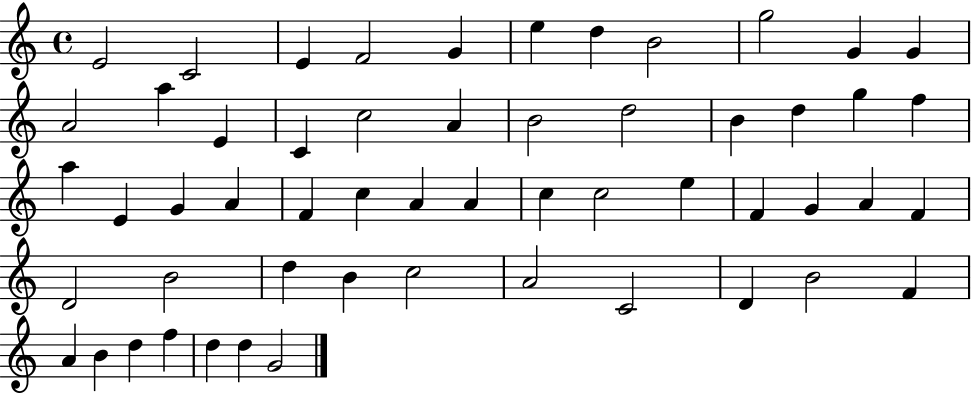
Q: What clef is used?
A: treble